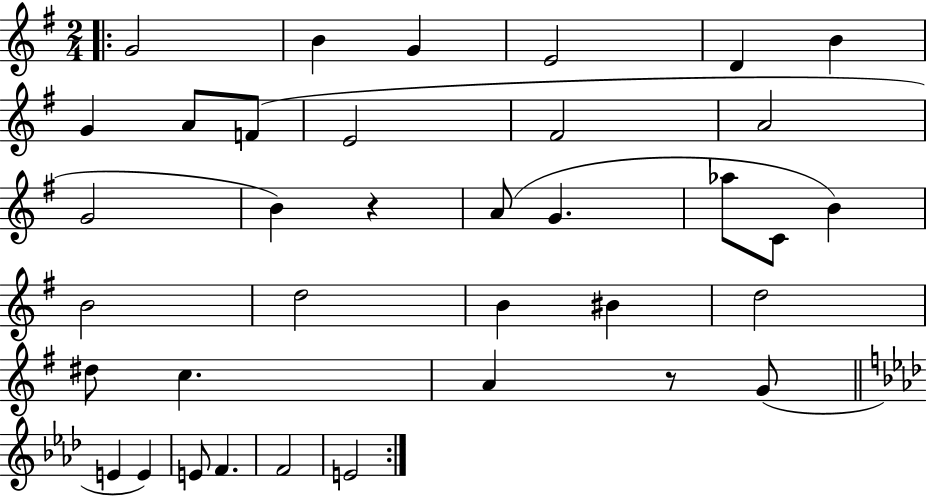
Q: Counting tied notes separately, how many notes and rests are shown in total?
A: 36